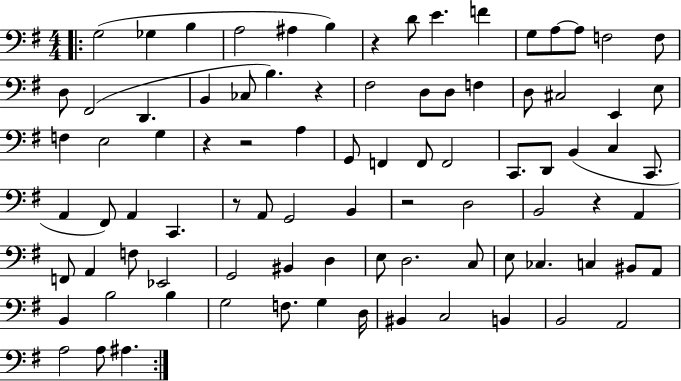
X:1
T:
M:4/4
L:1/8
K:G clef=bass
|: (G,4 _G,2 B,2 | A,4 ^A,2 B,2) | z2 D E3 =F2 | G, A,- A, =F,4 =F, |
D, (F,,4 D,,3 | B,,2 _C, B,3) z2 | F,4 D, D, =F,2 | D, ^C,4 E,,2 E, |
=F,2 E,4 G,2 | z2 z4 A,2 | G,, =F,,2 =F,, =F,,4 | C,,3/2 D,, (B,,2 C,2 C,,3/2 |
A,,2 F,,) A,,2 C,,3 | z A,, G,,4 B,,2 | z4 D,4 | B,,4 z2 A,,2 |
=F,, A,,2 =F, _E,,4 | G,,4 ^B,,2 D,2 | E, D,6 C, | E, _C,3 =C,2 ^B,, A,, |
B,,2 B,4 B,2 | G,4 =F,3/2 G,2 D,/2 | ^B,,2 C,4 =B,,2 | B,,4 A,,4 |
A,4 A, ^A,3 :|